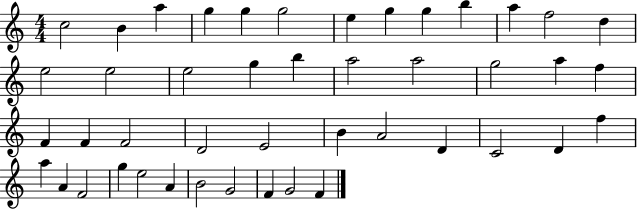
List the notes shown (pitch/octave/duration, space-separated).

C5/h B4/q A5/q G5/q G5/q G5/h E5/q G5/q G5/q B5/q A5/q F5/h D5/q E5/h E5/h E5/h G5/q B5/q A5/h A5/h G5/h A5/q F5/q F4/q F4/q F4/h D4/h E4/h B4/q A4/h D4/q C4/h D4/q F5/q A5/q A4/q F4/h G5/q E5/h A4/q B4/h G4/h F4/q G4/h F4/q